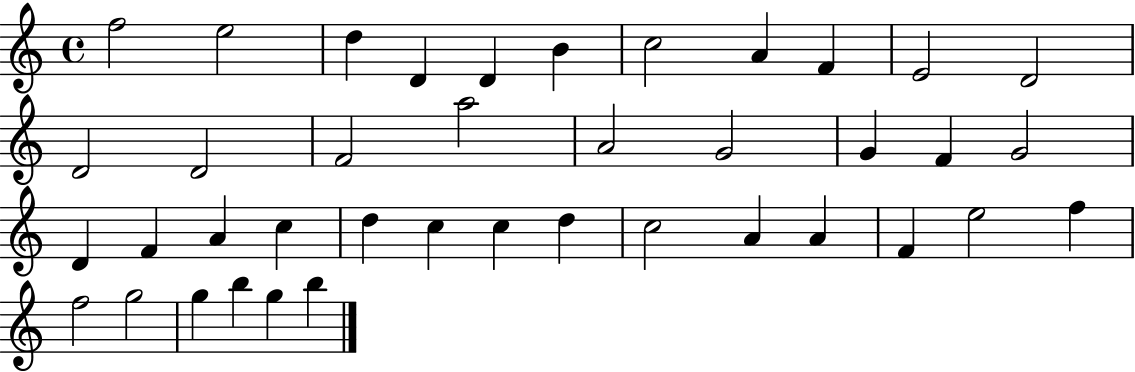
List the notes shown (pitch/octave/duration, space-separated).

F5/h E5/h D5/q D4/q D4/q B4/q C5/h A4/q F4/q E4/h D4/h D4/h D4/h F4/h A5/h A4/h G4/h G4/q F4/q G4/h D4/q F4/q A4/q C5/q D5/q C5/q C5/q D5/q C5/h A4/q A4/q F4/q E5/h F5/q F5/h G5/h G5/q B5/q G5/q B5/q